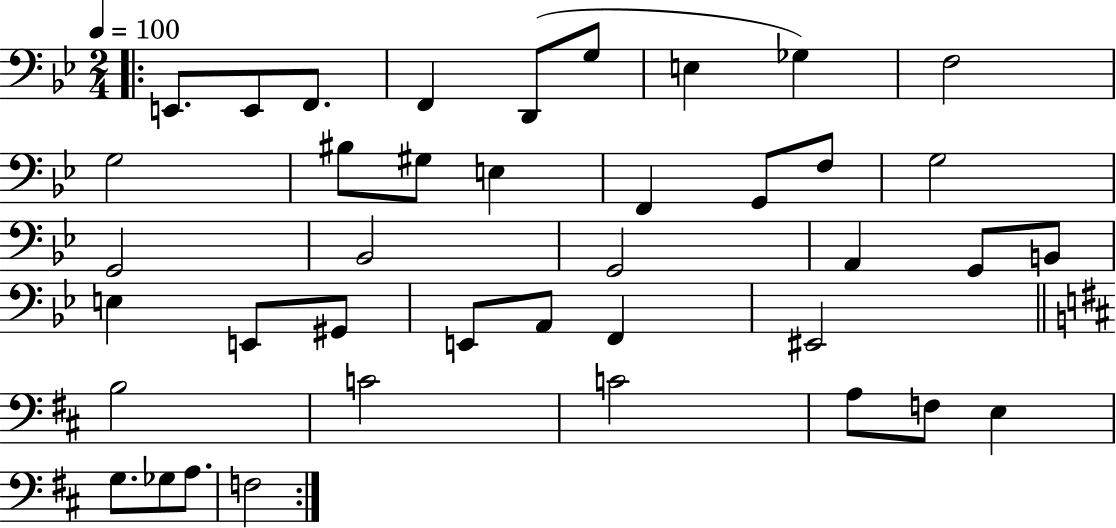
E2/e. E2/e F2/e. F2/q D2/e G3/e E3/q Gb3/q F3/h G3/h B#3/e G#3/e E3/q F2/q G2/e F3/e G3/h G2/h Bb2/h G2/h A2/q G2/e B2/e E3/q E2/e G#2/e E2/e A2/e F2/q E#2/h B3/h C4/h C4/h A3/e F3/e E3/q G3/e. Gb3/e A3/e. F3/h